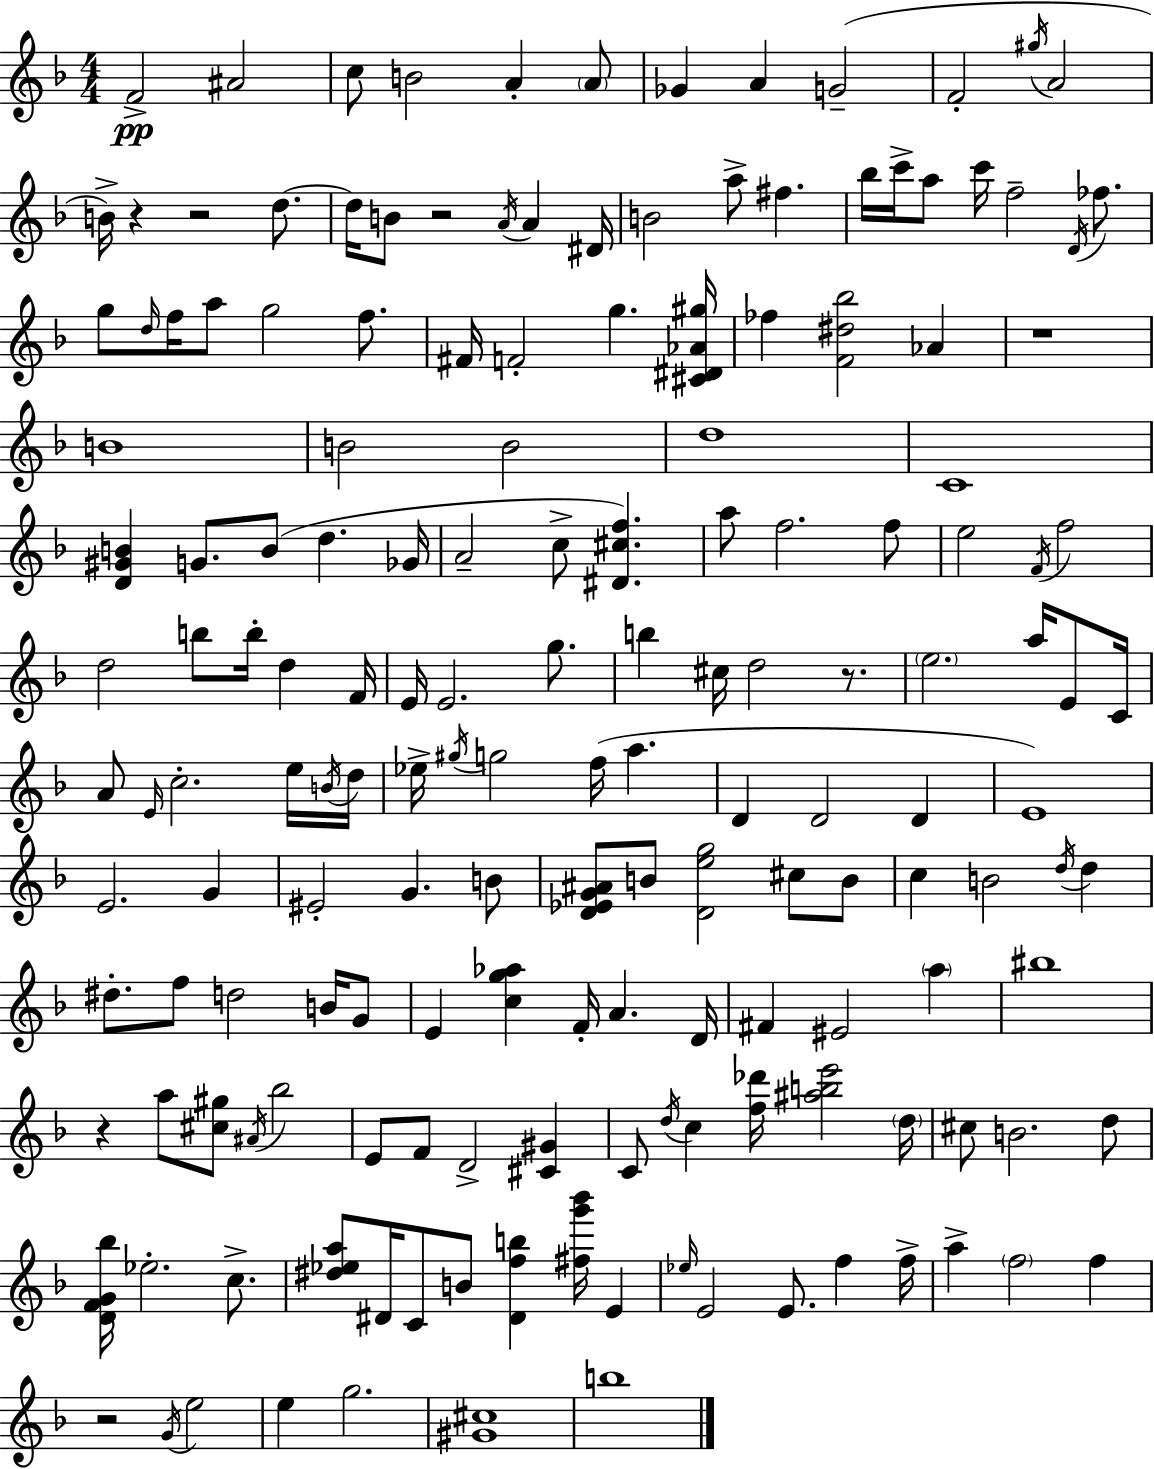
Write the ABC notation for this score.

X:1
T:
M:4/4
L:1/8
K:F
!pp!!accent!F4 ^A4 | c =B4 .A2 A | _G2 A2 (!tenuto!=G4 | .F4 {/^g/2} A4 |
!accent!=B/2) z2 z4 d3/2- | d/2 =B z4 {/A/2} A2 ^D/2 | =B4 !accent!a ^f3 | b/2 !accent!c'/2 a c'/2 !tenuto!f4 {/D/2} _f3/2 |
g {d/2} f/2 a g4 f3/2 | ^F/2 .=F4 g3 [^C^D_A^g]/2 | _f2 [=F^db]4 _A2 | z8 |
=B8 | =B4 =B4 | d8 | C8 |
[D^G=B]2 =G3/2 (=B d3 _G/2 | !tenuto!A4 !accent!c [^D^cf]3) | a f6 f | e4 {/F/2} f4 |
d4 =b .=b/2 d2 F/2 | E/2 E6 g3/2 | =b2 ^c/2 d4 z3/2 | e6 a/2 E C/2 |
A {E/2} .c6 e/2 {/=B/2} d/2 | !accent!_e/2 {/^g/2} =g4 (f/2 a3 | D2 D4 D2 | E8) |
E6 G2 | .^E4 G3 =B | [D_EG^A] =B [D=eg]4 ^c =B | c2 =B4 {/d/2} d2 |
.^d3/2 f =d4 =B/2 G | E2 [cg_a]2 .F/2 =A3 D/2 | ^F2 ^E4 a2 | ^b8 |
z2 a [^c^g] {/^A/2} b4 | E F !accent!D4 [^C^G]2 | C {/d/2} c2 [f_d']/2 [^a=be']4 =d/2 | ^c =B6 d |
[DFGb]/2 ._e6 !accent!c3/2 | [^d_ea] ^D/2 C =B [^Df=b]2 [^fg'_b']/2 =E2 | {_e/2} =E4 =E3/2 f2 !accent!f/2 | !accent!a2 f4 f2 |
z4 {/G/2} e4 | e2 g6 | [^G^c]8 | =b8 |]